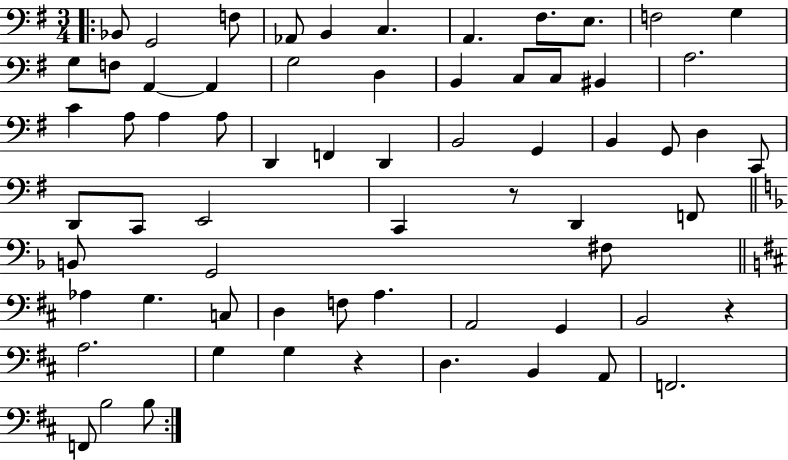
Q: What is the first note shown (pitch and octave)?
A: Bb2